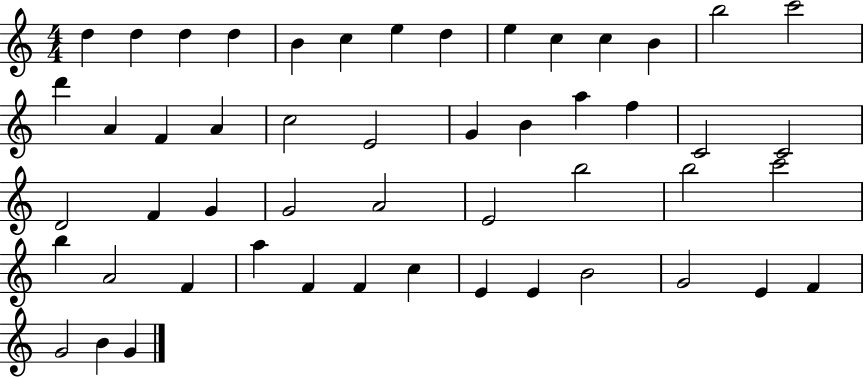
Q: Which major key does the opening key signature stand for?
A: C major